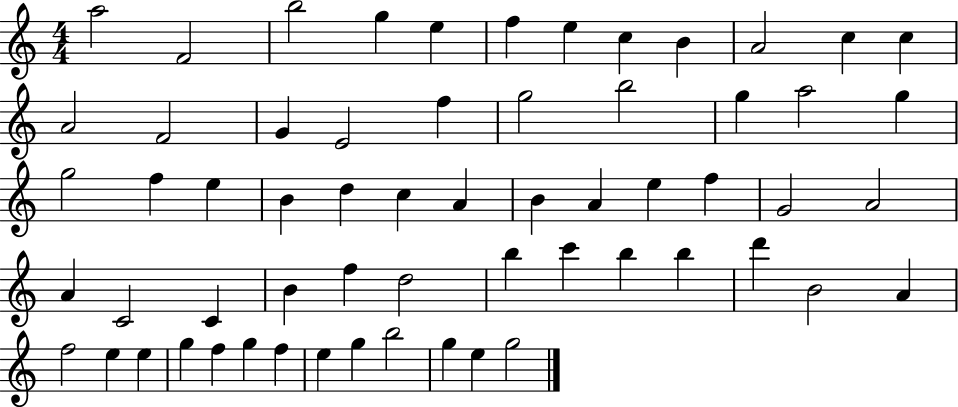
A5/h F4/h B5/h G5/q E5/q F5/q E5/q C5/q B4/q A4/h C5/q C5/q A4/h F4/h G4/q E4/h F5/q G5/h B5/h G5/q A5/h G5/q G5/h F5/q E5/q B4/q D5/q C5/q A4/q B4/q A4/q E5/q F5/q G4/h A4/h A4/q C4/h C4/q B4/q F5/q D5/h B5/q C6/q B5/q B5/q D6/q B4/h A4/q F5/h E5/q E5/q G5/q F5/q G5/q F5/q E5/q G5/q B5/h G5/q E5/q G5/h